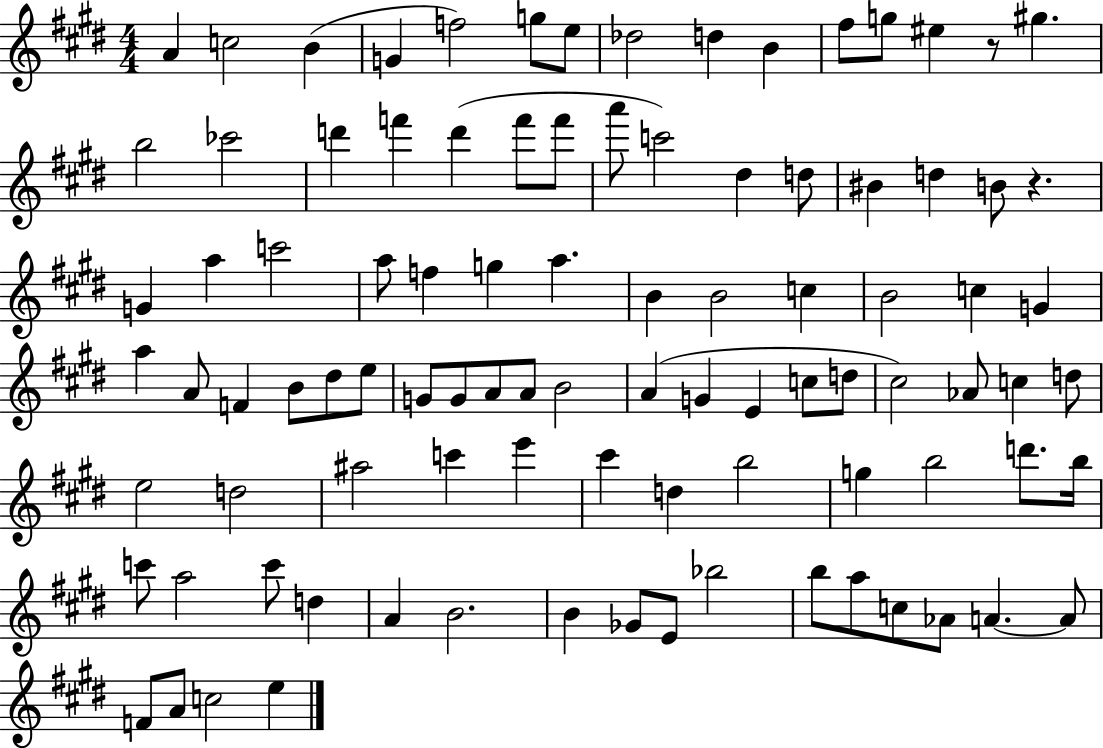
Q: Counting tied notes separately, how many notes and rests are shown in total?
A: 95